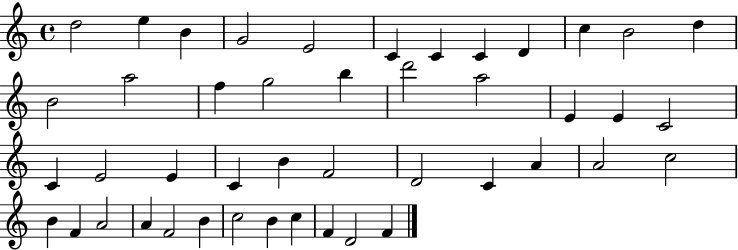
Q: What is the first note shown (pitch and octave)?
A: D5